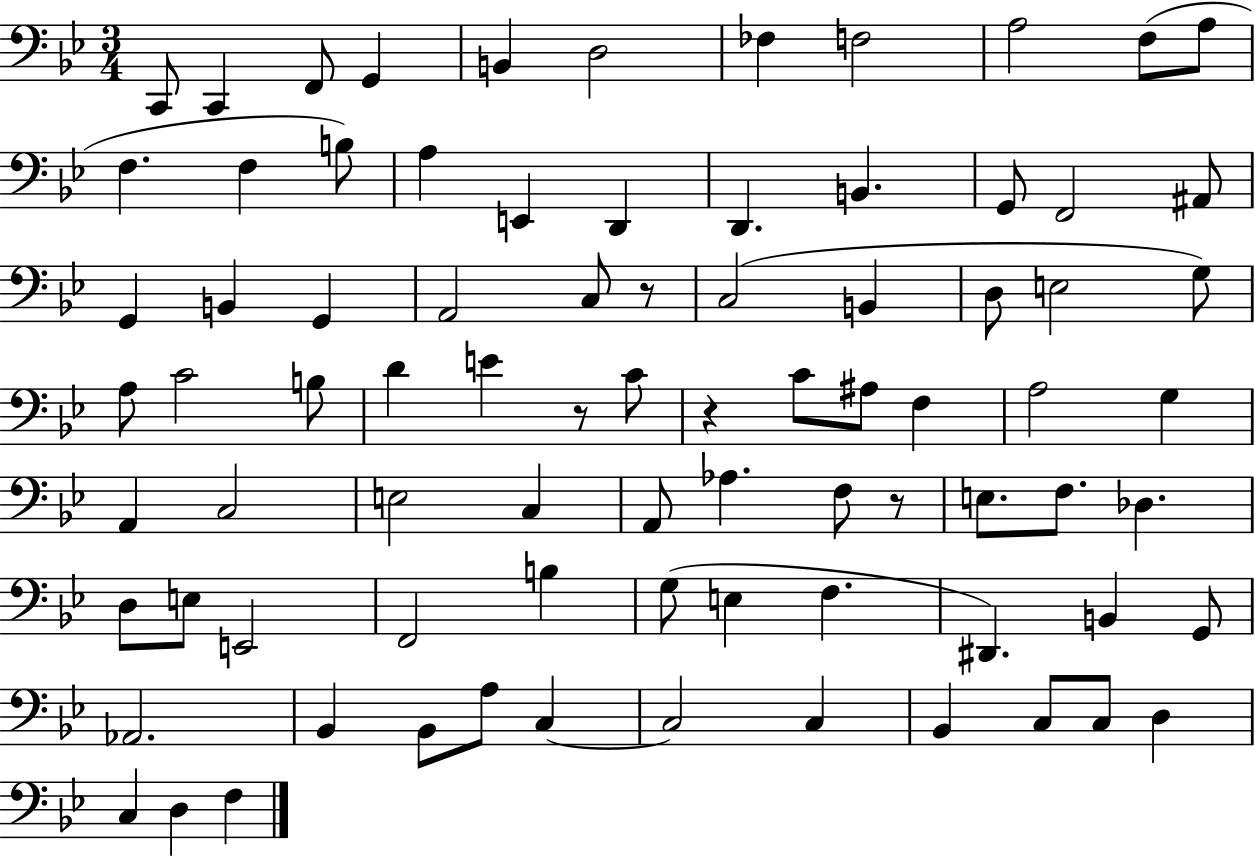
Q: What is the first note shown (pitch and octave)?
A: C2